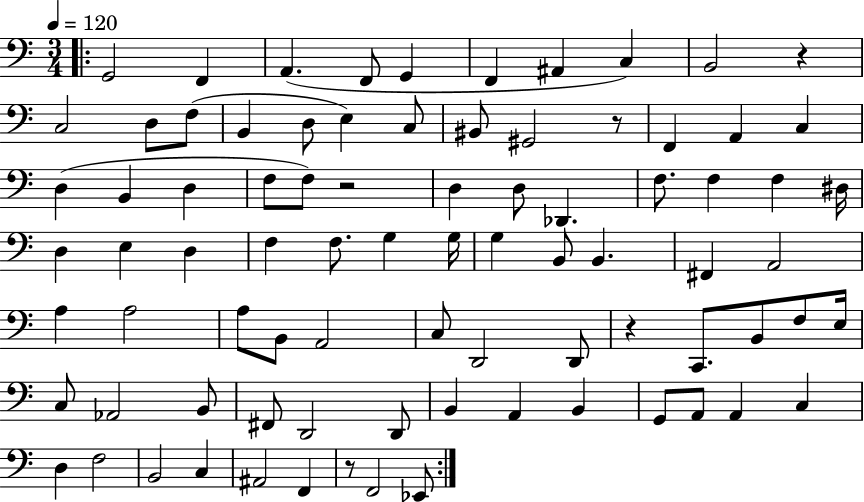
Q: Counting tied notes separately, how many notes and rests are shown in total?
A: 83